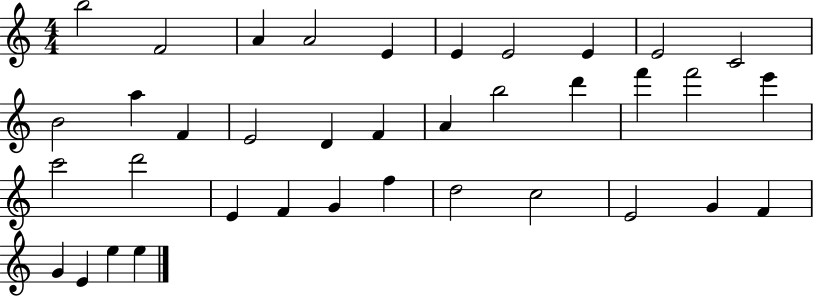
B5/h F4/h A4/q A4/h E4/q E4/q E4/h E4/q E4/h C4/h B4/h A5/q F4/q E4/h D4/q F4/q A4/q B5/h D6/q F6/q F6/h E6/q C6/h D6/h E4/q F4/q G4/q F5/q D5/h C5/h E4/h G4/q F4/q G4/q E4/q E5/q E5/q